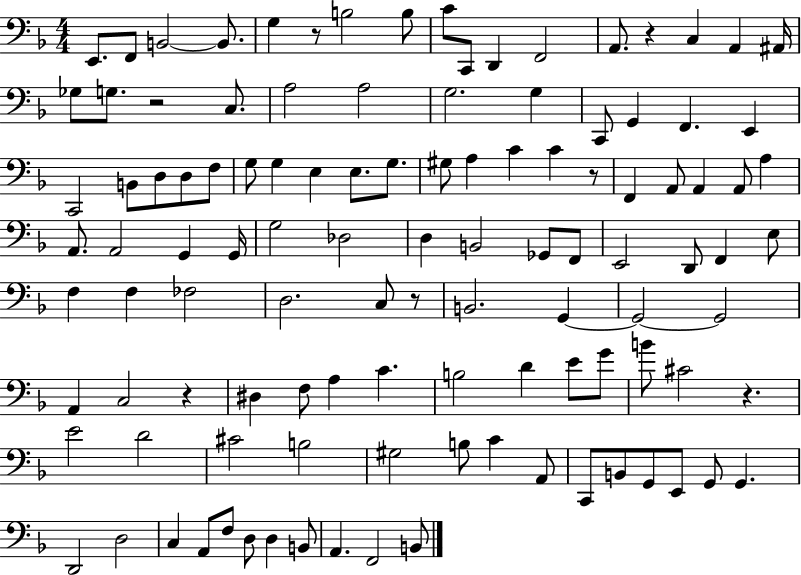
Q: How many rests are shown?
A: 7